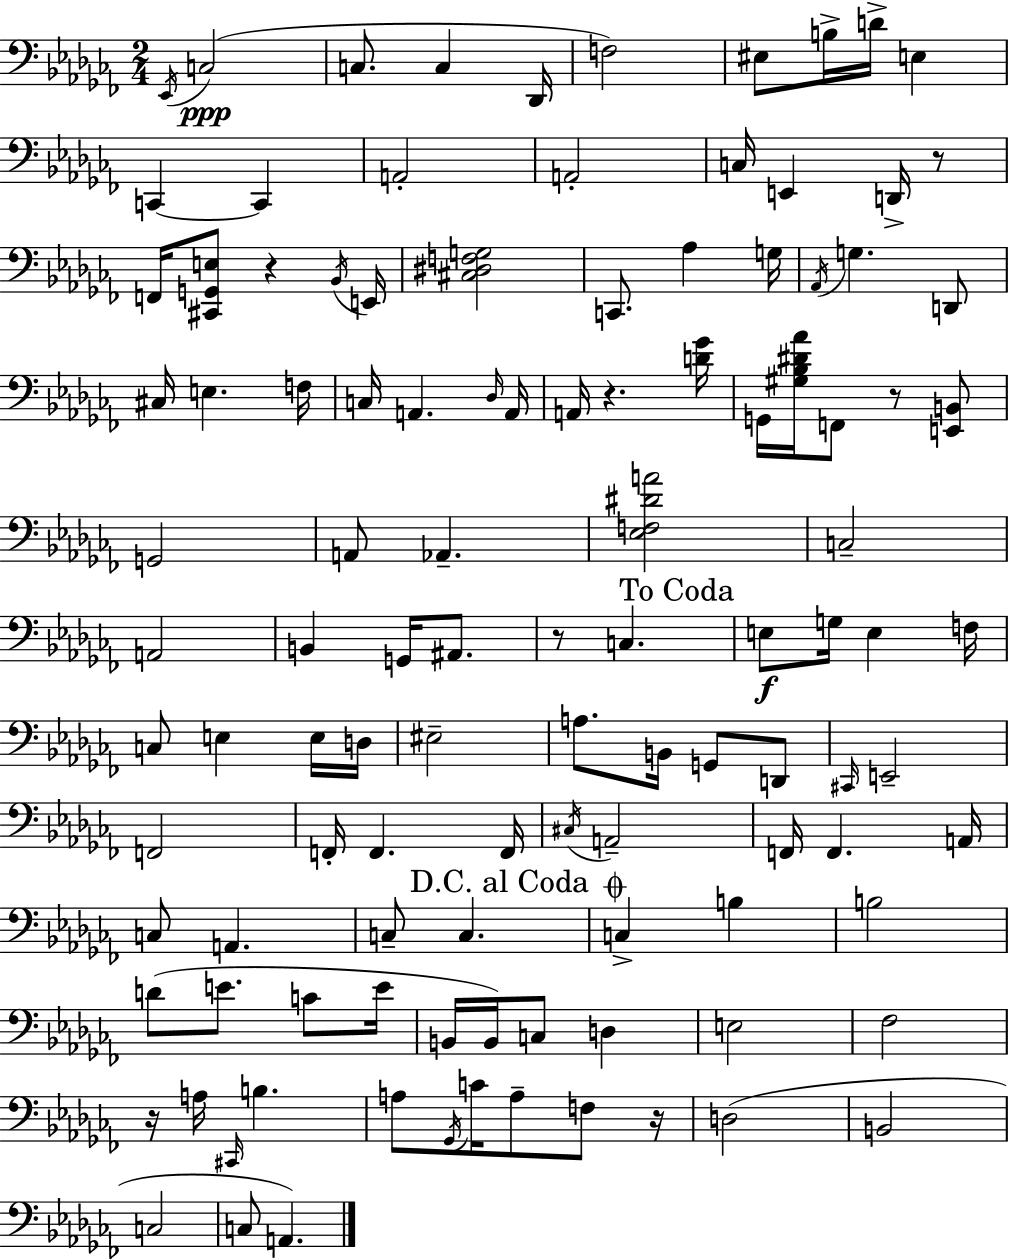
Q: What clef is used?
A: bass